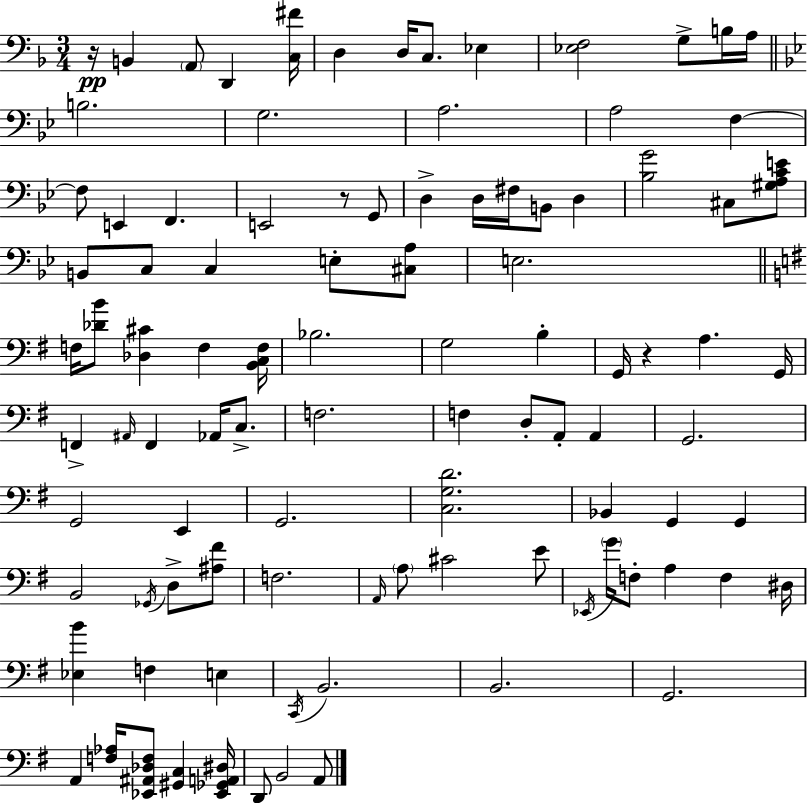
X:1
T:
M:3/4
L:1/8
K:F clef=bass
!pp!z/2 =B,,2 A,, D,,2 [C,^F]/2 | D,2 D,/2 C,3/2 _E,2 | [_E,F,]4 !accent!G, =B,/2 A,/2 ||
K:Gm clef=bass
=B,6 | G,6 | A,6 | A,4 F,2- |
F, =E,,2 F,,3 | =E,,4 z G,, | !accent!D,2 D,/2 ^F,/2 =B,, D,2 | [B,G]4 ^C, [^G,A,=C=E] |
=B,, C, C,2 .=E, [^C,A,] | =E,6 ||
K:G clef=bass
=F,/2 [_DB] [_D,^C]2 =F,2 [B,,=C,=F,]/2 | _B,6 | G,4 .B,2 | G,,/2 z2 A,3 G,,/2 |
!accent!=F,,2 {^A,,/2} =F,,2 _A,,/2 !accent!C,3/2 | =F,6 | =F,2 .D, .A,, A,,2 | G,,6 |
G,,4 E,,2 | G,,6 | [C,G,D]6 | _B,,2 G,,2 G,,2 |
B,,4 {/_G,,/2} !accent!D, [^A,F] | =F,6 | {A,,/2} A, ^C4 E | {/_E,,/2} G/2 .=F, A,2 =F,2 ^D,/2 |
[_E,B]2 =F,2 =E,2 | {/C,,/2} B,,6 | B,,6 | G,,6 |
A,,2 [=F,_A,]/2 [_E,,^A,,_D,=F,] [^G,,C,]2 [_E,,_G,,=A,,^D,]/2 | D,, B,,4 A,, |]